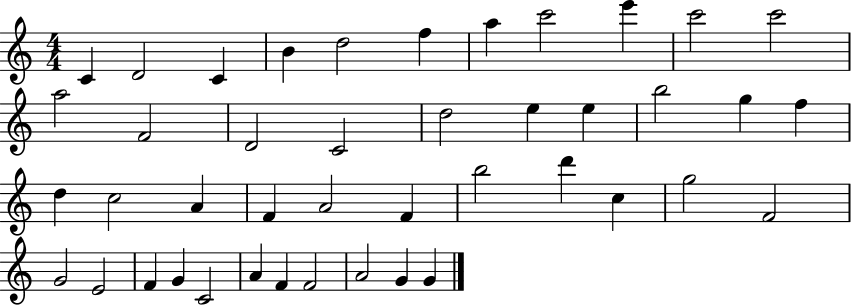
X:1
T:
M:4/4
L:1/8
K:C
C2 D4 C2 | B2 d4 f2 | a2 c'4 e'2 | c'4 c'4 |
a4 F4 | D4 C4 | d4 e2 e2 | b4 g2 f2 |
d2 c4 A2 | F2 A4 F2 | b4 d'2 c2 | g4 F4 |
G4 E4 | F2 G2 C4 | A2 F2 F4 | A4 G2 G2 |]